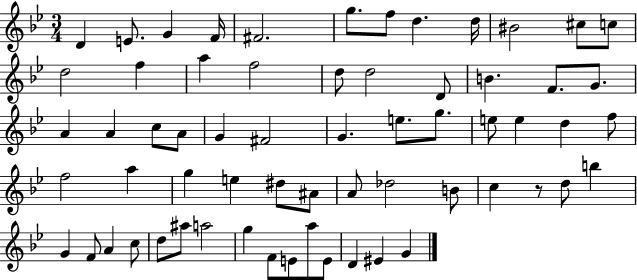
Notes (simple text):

D4/q E4/e. G4/q F4/s F#4/h. G5/e. F5/e D5/q. D5/s B#4/h C#5/e C5/e D5/h F5/q A5/q F5/h D5/e D5/h D4/e B4/q. F4/e. G4/e. A4/q A4/q C5/e A4/e G4/q F#4/h G4/q. E5/e. G5/e. E5/e E5/q D5/q F5/e F5/h A5/q G5/q E5/q D#5/e A#4/e A4/e Db5/h B4/e C5/q R/e D5/e B5/q G4/q F4/e A4/q C5/e D5/e A#5/e A5/h G5/q F4/e E4/e A5/e E4/e D4/q E#4/q G4/q